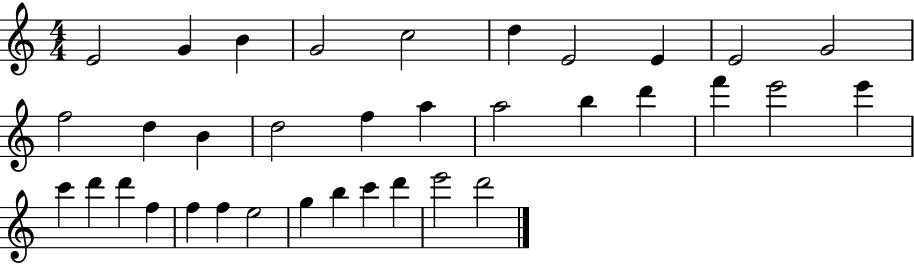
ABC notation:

X:1
T:
M:4/4
L:1/8
K:C
E4 G2 B2 | G4 c4 | d2 E4 E2 | E4 G4 |
f4 d2 B2 | d4 f2 a2 | a4 b2 d'2 | f'2 e'4 e'2 |
c'2 d'2 d'2 f2 | f2 f2 e4 | g2 b2 c'2 d'2 | e'4 d'4 |]